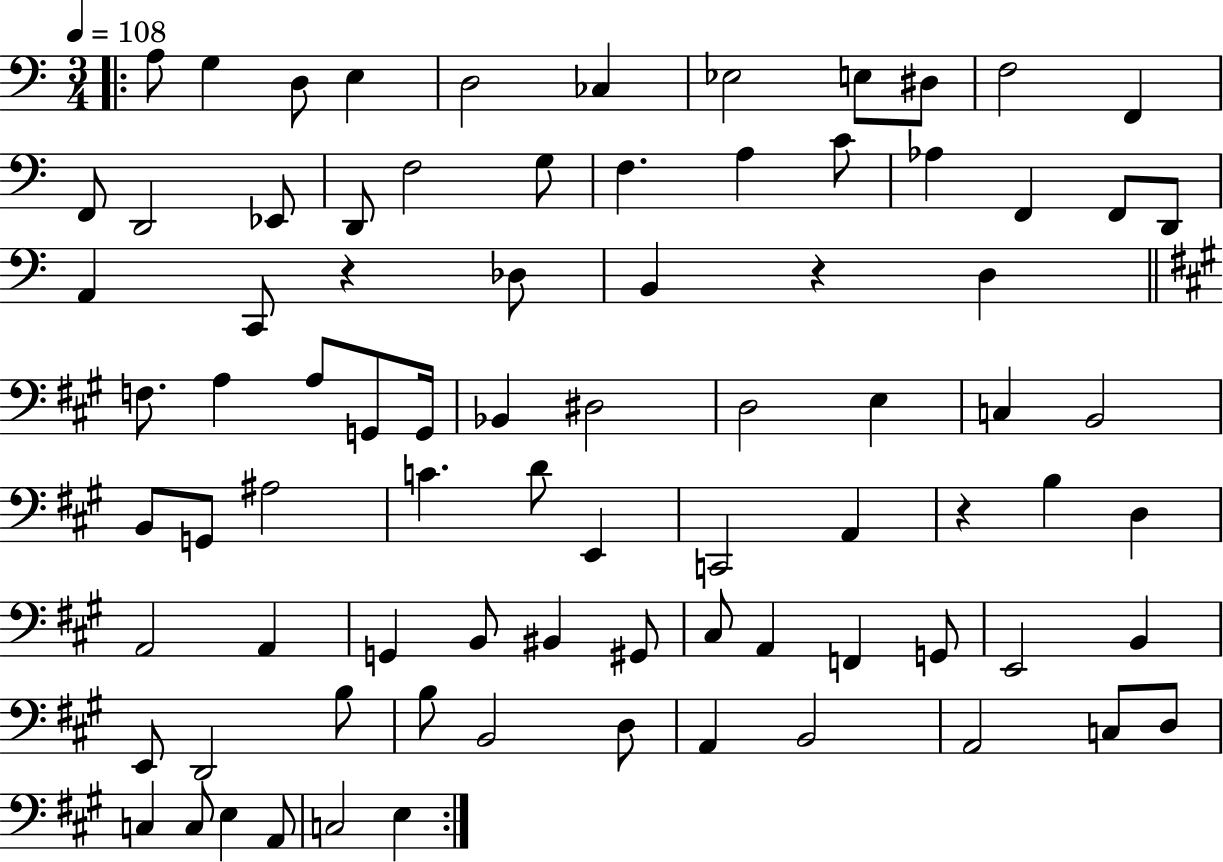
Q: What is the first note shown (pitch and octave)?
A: A3